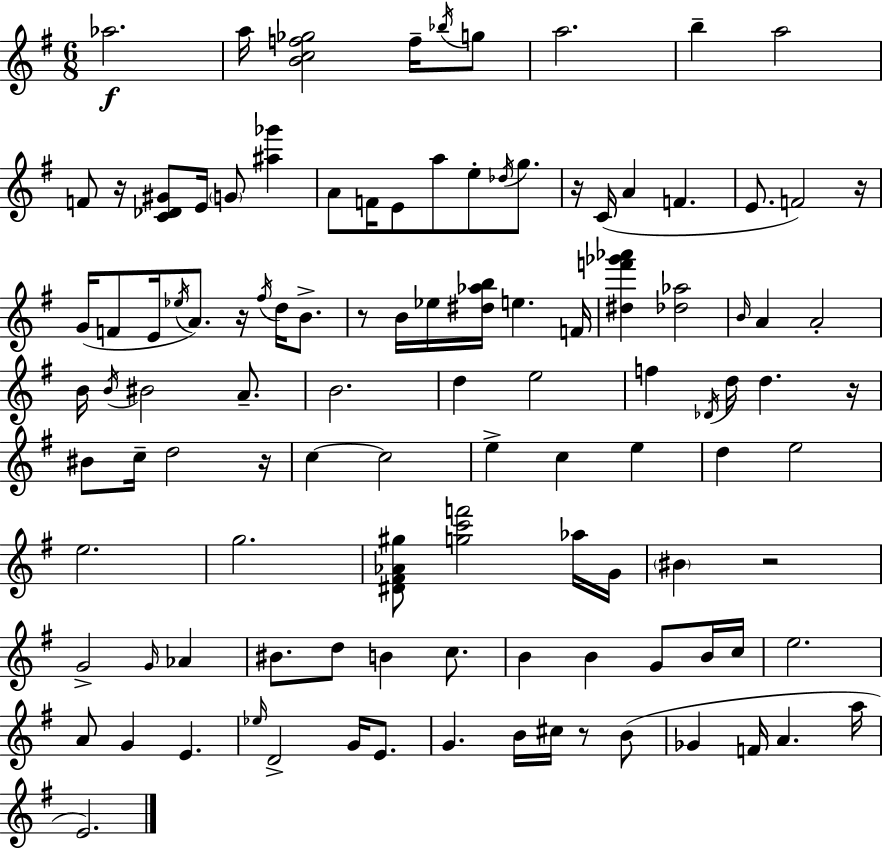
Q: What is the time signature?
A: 6/8